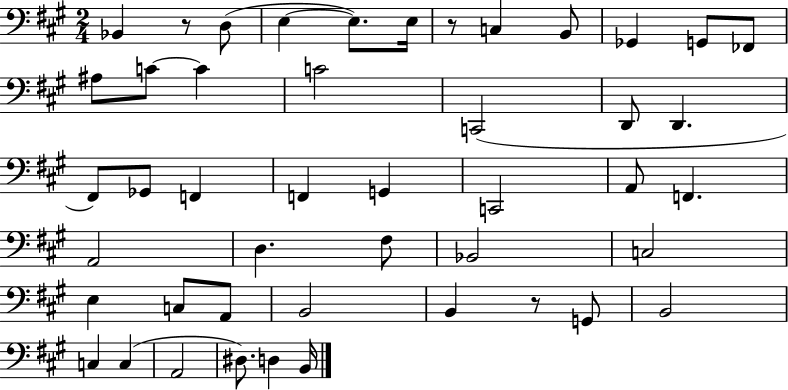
X:1
T:
M:2/4
L:1/8
K:A clef=bass
_B,,2 z (D, | E,2- E,3/2) E,/2 | z =C,2 B,, | _G,,2 =G,, _F,, |
^A, =C- =C2 | =C4 | (=C,,4 | D,, D,,3 |
F,,) _G,, =F,,2 | =F,,2 =G,,2 | =C,,4 | A,, =F,,3 |
A,,4 | D,3 F, | _B,,4 | =C,4 |
E,2 =C, A,, | B,,4 | B,,2 z =G,, | B,,4 |
=C,2 (=C,2 | A,,4 | ^D,3/2) =D,2 B,,/2 |]